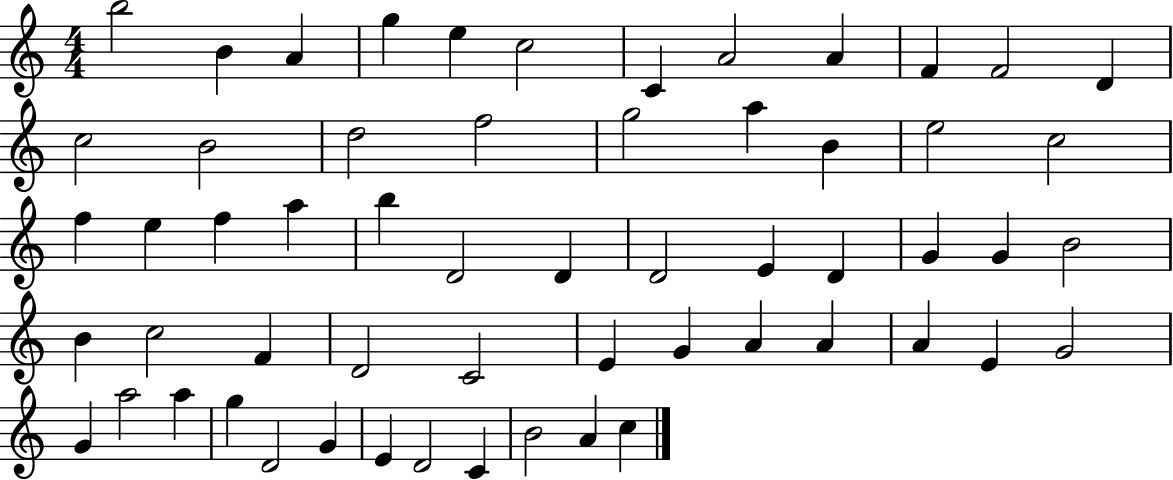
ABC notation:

X:1
T:
M:4/4
L:1/8
K:C
b4 B2 A2 | g2 e2 c4 | C2 A4 A2 | F2 F4 D2 |
c4 B4 | d4 f4 | g4 a2 B2 | e4 c4 |
f2 e2 f2 a2 | b2 D4 D2 | D4 E2 D2 | G2 G2 B4 |
B2 c4 F2 | D4 C4 | E2 G2 A2 A2 | A2 E2 G4 |
G2 a4 a2 | g2 D4 G2 | E2 D4 C2 | B4 A2 c2 |]